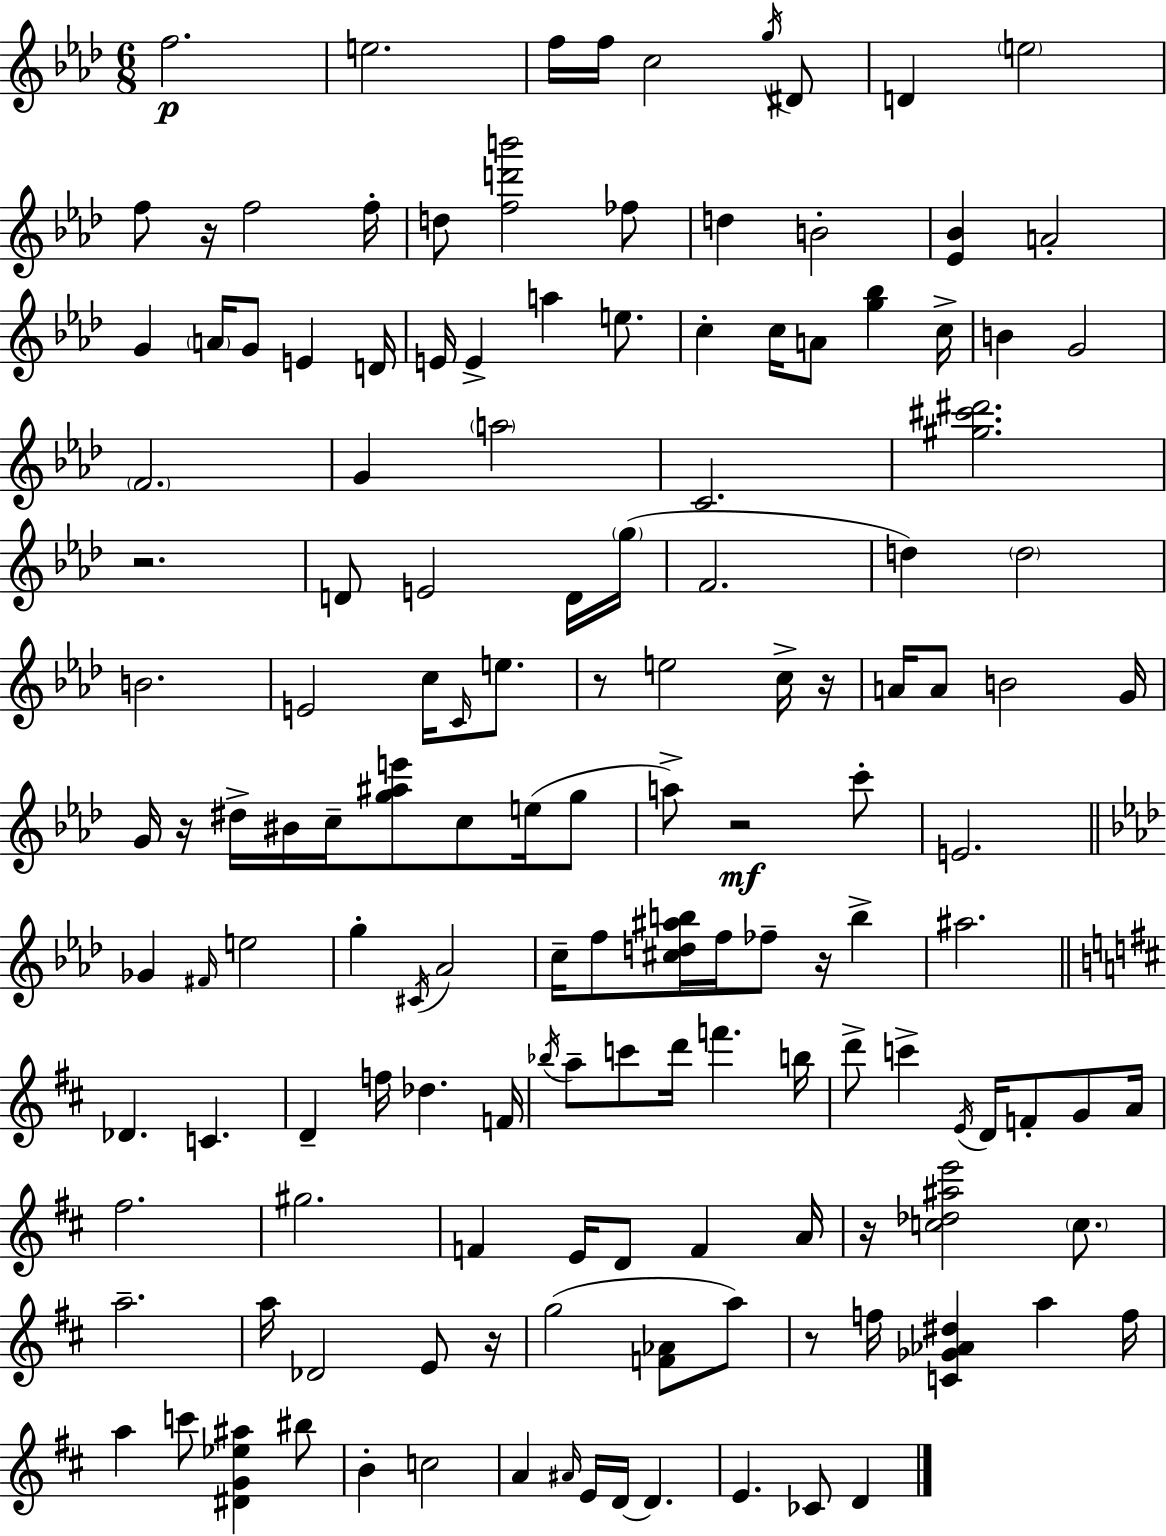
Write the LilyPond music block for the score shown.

{
  \clef treble
  \numericTimeSignature
  \time 6/8
  \key aes \major
  f''2.\p | e''2. | f''16 f''16 c''2 \acciaccatura { g''16 } dis'8 | d'4 \parenthesize e''2 | \break f''8 r16 f''2 f''16-. | d''8 <f'' d''' b'''>2 fes''8 | d''4 b'2-. | <ees' bes'>4 a'2-. | \break g'4 \parenthesize a'16 g'8 e'4 d'16 | e'16 e'4-> a''4 e''8. | c''4-. c''16 a'8 <g'' bes''>4 c''16-> | b'4 g'2 | \break \parenthesize f'2. | g'4 \parenthesize a''2 | c'2. | <gis'' cis''' dis'''>2. | \break r2. | d'8 e'2 d'16 \parenthesize g''16( | f'2. | d''4) \parenthesize d''2 | \break b'2. | e'2 c''16 \grace { c'16 } e''8. | r8 e''2 c''16-> r16 | a'16 a'8 b'2 g'16 | \break g'16 r16 dis''16-> bis'16 c''16-- <g'' ais'' e'''>8 c''8 e''16( g''8 | a''8->) r2\mf c'''8-. | e'2. | \bar "||" \break \key aes \major ges'4 \grace { fis'16 } e''2 | g''4-. \acciaccatura { cis'16 } aes'2 | c''16-- f''8 <cis'' d'' ais'' b''>16 f''16 fes''8-- r16 b''4-> | ais''2. | \break \bar "||" \break \key d \major des'4. c'4. | d'4-- f''16 des''4. f'16 | \acciaccatura { bes''16 } a''8-- c'''8 d'''16 f'''4. b''16 | d'''8-> c'''4-> \acciaccatura { e'16 } d'16 f'8-. g'8 a'16 | \break fis''2. | gis''2. | f'4 e'16 d'8 f'4 a'16 | r16 <c'' des'' ais'' e'''>2 \parenthesize c''8. | \break a''2.-- | a''16 des'2 e'8 r16 | g''2( <f' aes'>8 a''8) | r8 f''16 <c' ges' aes' dis''>4 a''4 f''16 | \break a''4 c'''8 <dis' g' ees'' ais''>4 bis''8 | b'4-. c''2 | a'4 \grace { ais'16 } e'16 d'16~ d'4. | e'4. ces'8 d'4 | \break \bar "|."
}